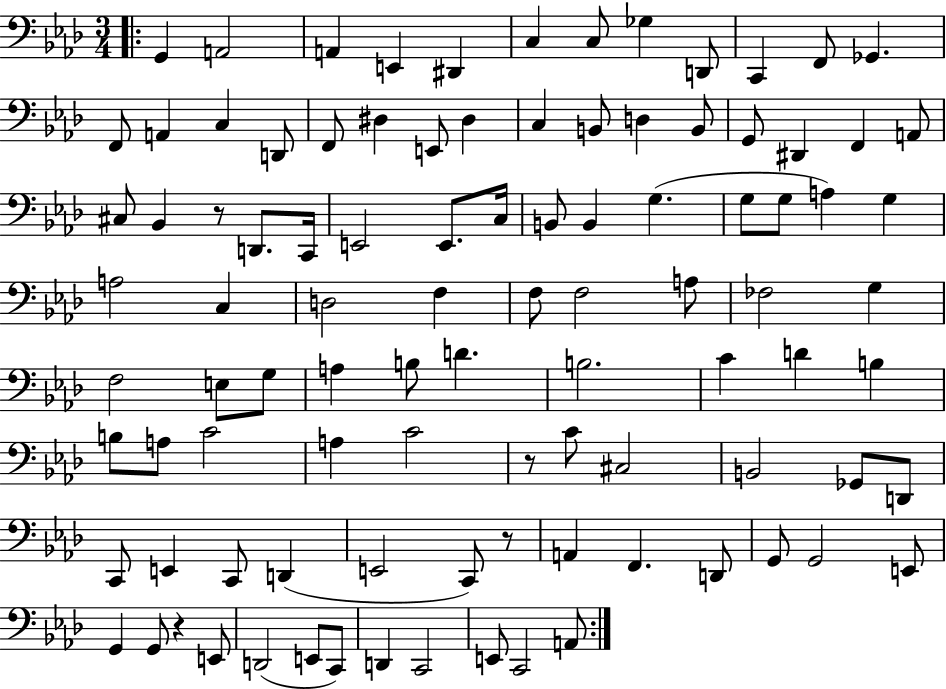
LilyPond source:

{
  \clef bass
  \numericTimeSignature
  \time 3/4
  \key aes \major
  \repeat volta 2 { \bar ".|:" g,4 a,2 | a,4 e,4 dis,4 | c4 c8 ges4 d,8 | c,4 f,8 ges,4. | \break f,8 a,4 c4 d,8 | f,8 dis4 e,8 dis4 | c4 b,8 d4 b,8 | g,8 dis,4 f,4 a,8 | \break cis8 bes,4 r8 d,8. c,16 | e,2 e,8. c16 | b,8 b,4 g4.( | g8 g8 a4) g4 | \break a2 c4 | d2 f4 | f8 f2 a8 | fes2 g4 | \break f2 e8 g8 | a4 b8 d'4. | b2. | c'4 d'4 b4 | \break b8 a8 c'2 | a4 c'2 | r8 c'8 cis2 | b,2 ges,8 d,8 | \break c,8 e,4 c,8 d,4( | e,2 c,8) r8 | a,4 f,4. d,8 | g,8 g,2 e,8 | \break g,4 g,8 r4 e,8 | d,2( e,8 c,8) | d,4 c,2 | e,8 c,2 a,8 | \break }
}